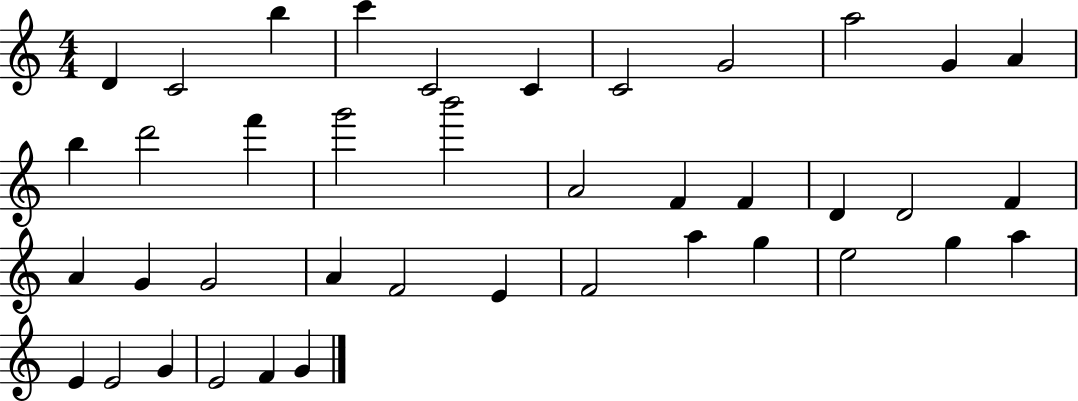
{
  \clef treble
  \numericTimeSignature
  \time 4/4
  \key c \major
  d'4 c'2 b''4 | c'''4 c'2 c'4 | c'2 g'2 | a''2 g'4 a'4 | \break b''4 d'''2 f'''4 | g'''2 b'''2 | a'2 f'4 f'4 | d'4 d'2 f'4 | \break a'4 g'4 g'2 | a'4 f'2 e'4 | f'2 a''4 g''4 | e''2 g''4 a''4 | \break e'4 e'2 g'4 | e'2 f'4 g'4 | \bar "|."
}